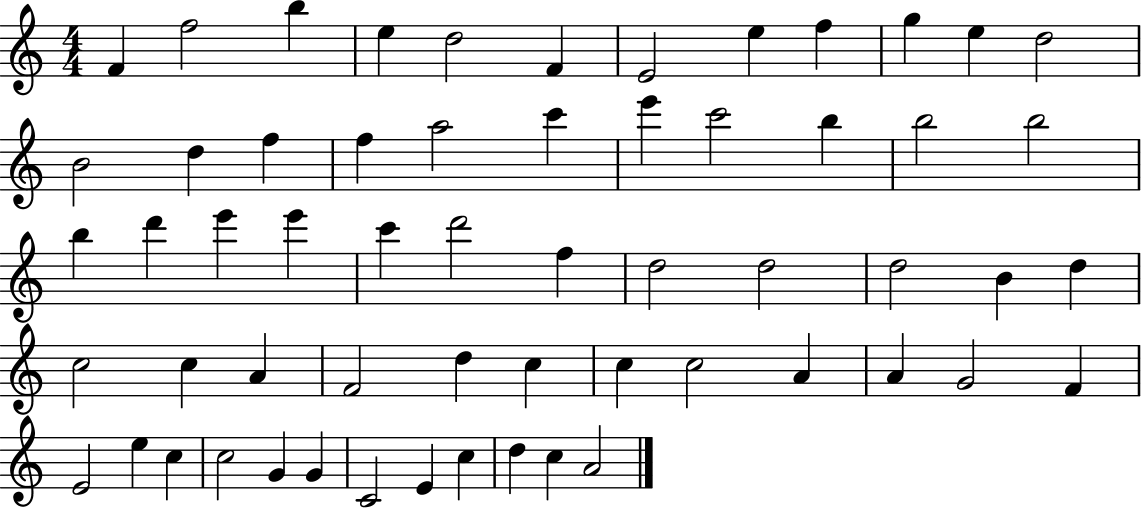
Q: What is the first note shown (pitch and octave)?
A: F4